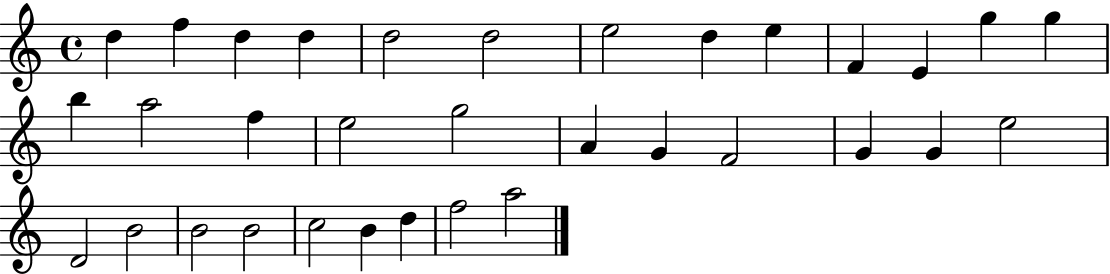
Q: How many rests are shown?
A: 0